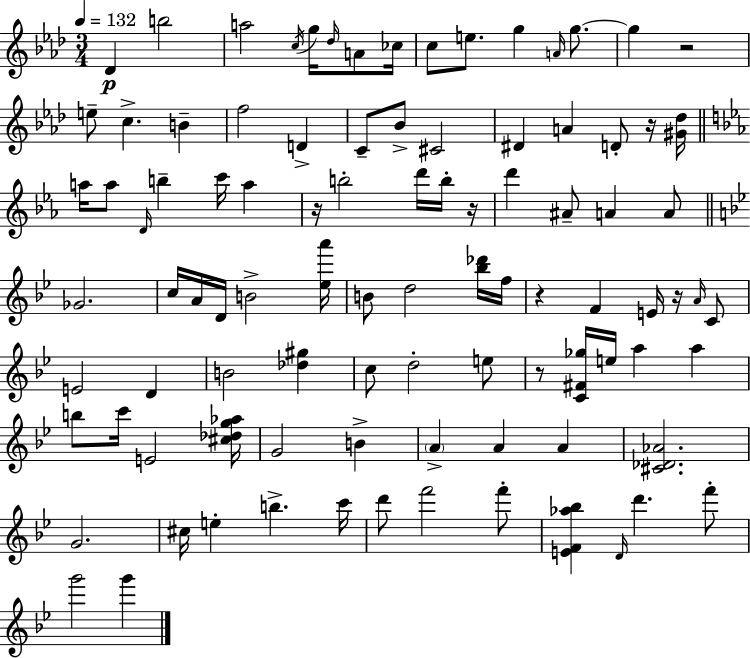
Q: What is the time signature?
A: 3/4